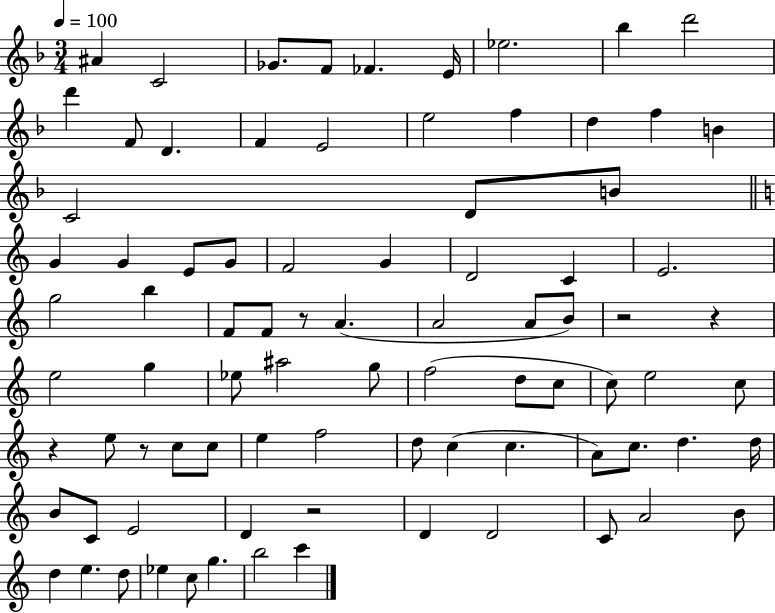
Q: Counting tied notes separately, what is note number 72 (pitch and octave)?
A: D5